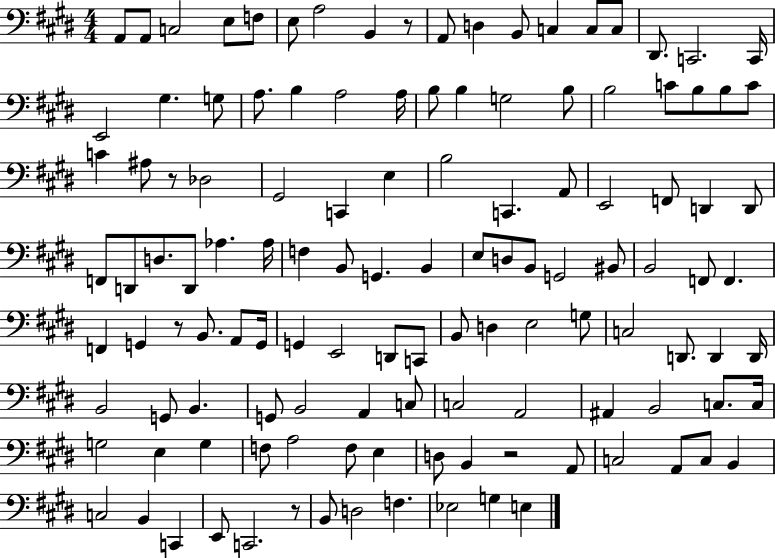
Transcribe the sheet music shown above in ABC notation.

X:1
T:
M:4/4
L:1/8
K:E clef=bass
A,, A,, =C,4 E, =F, | E, A,4 B,,2 z | A,, =D,2 B,, =C,2 =C, =C, | D,,3/2 =C,,6 =C,,/2 |
E,,4 G,3 =G, | A,3/2 B,2 A,4 A,/2 | B, B,2 =G,4 B, | B,4 =C B, B, =C |
=C2 ^A, z _D,4 | G,,4 =C,,2 E,2 | B,4 =C,,3 A,, | E,,4 =F,, =D,,2 =D,, |
=F,, =D,, =D,3/2 =D,, _A,3 _A,/2 | =F,2 B,, =G,,3 B,,2 | E, =D, B,, =G,,4 ^B,, | B,,4 =F,, =F,,3 |
=F,,2 =G,,2 z B,,3/2 A,, =G,,/2 | =G,,2 E,,4 =D,, =C,, | B,, =D,2 E,4 =G, | =C,4 =D,,3/2 =D,,2 =D,,/2 |
B,,4 =G,, B,,3 | =G,, B,,4 A,,2 =C, | =C,4 A,,4 | ^A,,2 B,,4 =C,3/2 =C,/2 |
=G,4 E,2 =G,2 | =F, A,4 =F, E,2 | =D, B,,2 z4 A,, | =C,4 A,, =C, B,,2 |
=C,4 B,,2 =C,,2 | E,, =C,,6 z | B,, =D,4 =F,3 | _E,4 =G,2 =E,2 |]